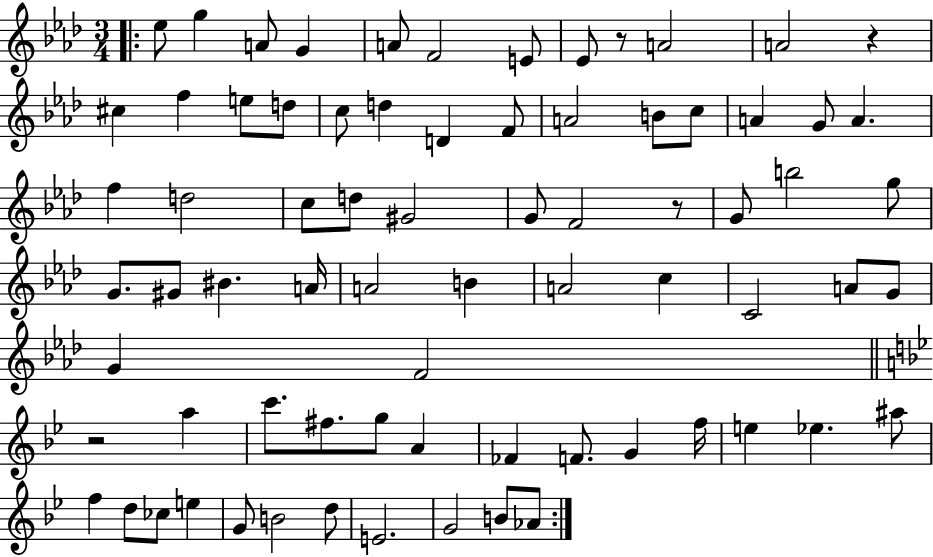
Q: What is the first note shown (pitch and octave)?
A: Eb5